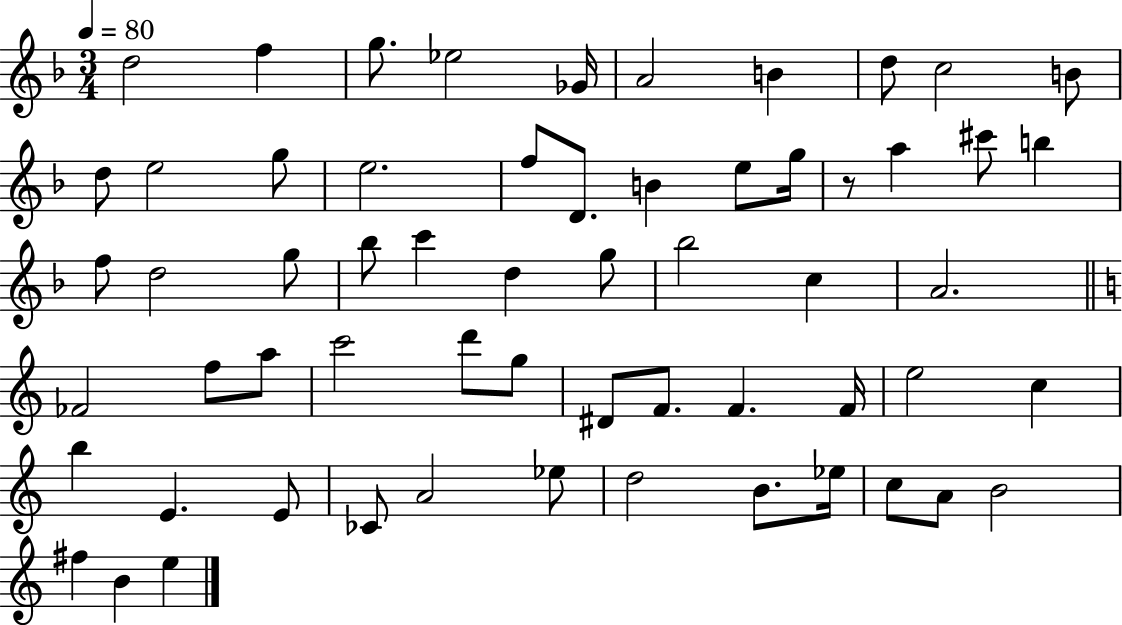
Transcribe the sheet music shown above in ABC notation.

X:1
T:
M:3/4
L:1/8
Q:1/4=80
K:F
d4 f2 | g3/2 _e4 _G/2 | A4 =B2 | d c4 =B |
d e4 g | e6 | f D3/2 =B2 e g/2 | z a2 ^c' =b2 |
f d4 g | b c'2 d2 g | b4 c2 | A6 ||
K:Am
_F4 =f a | c'4 d' g | ^D F3/2 F3 F/2 | e4 c2 |
b2 E3 E | _C A4 _e | d4 B3/2 _e/2 | c A B4 |
^f2 B2 e2 |]